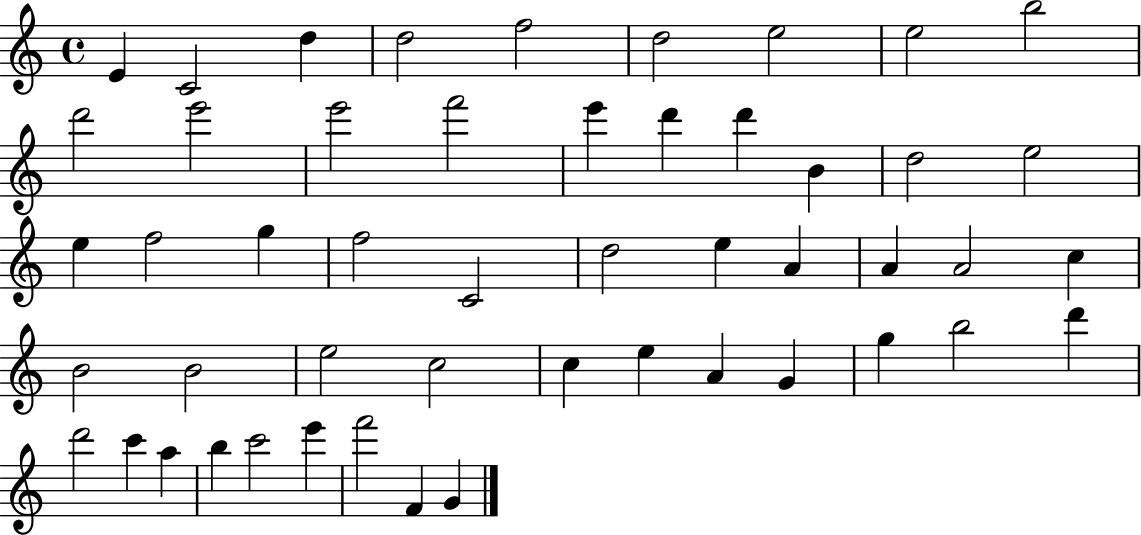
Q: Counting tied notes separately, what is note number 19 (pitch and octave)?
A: E5